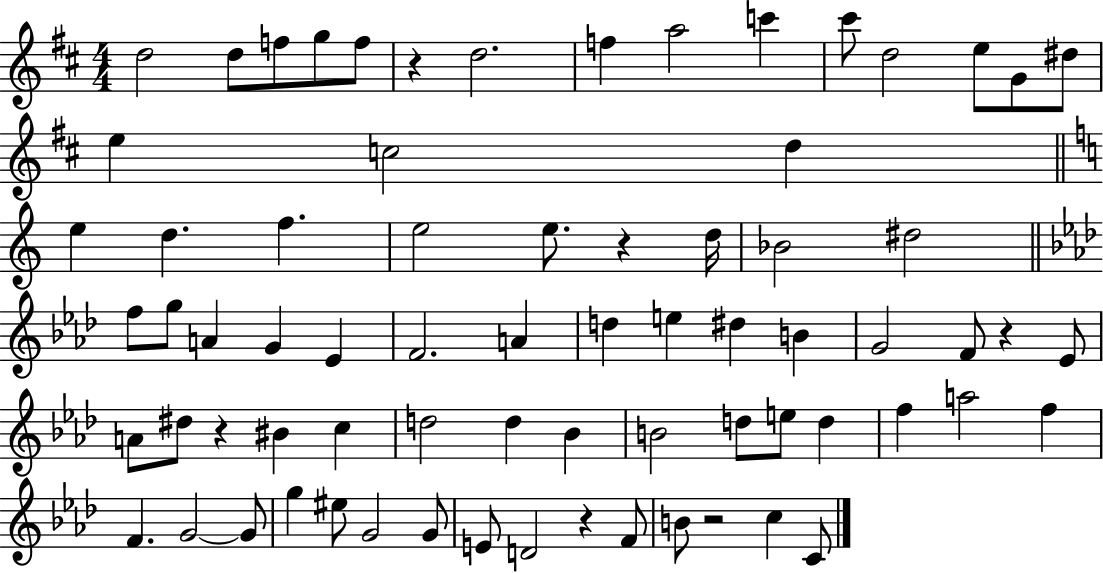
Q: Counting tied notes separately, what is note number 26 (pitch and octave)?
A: F5